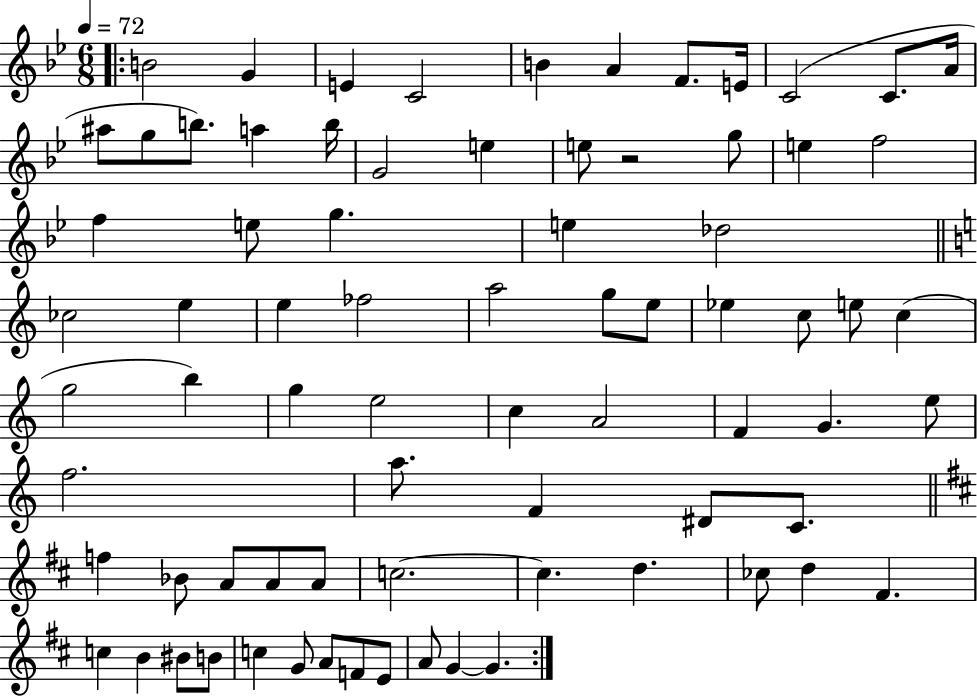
{
  \clef treble
  \numericTimeSignature
  \time 6/8
  \key bes \major
  \tempo 4 = 72
  \repeat volta 2 { \bar ".|:" b'2 g'4 | e'4 c'2 | b'4 a'4 f'8. e'16 | c'2( c'8. a'16 | \break ais''8 g''8 b''8.) a''4 b''16 | g'2 e''4 | e''8 r2 g''8 | e''4 f''2 | \break f''4 e''8 g''4. | e''4 des''2 | \bar "||" \break \key c \major ces''2 e''4 | e''4 fes''2 | a''2 g''8 e''8 | ees''4 c''8 e''8 c''4( | \break g''2 b''4) | g''4 e''2 | c''4 a'2 | f'4 g'4. e''8 | \break f''2. | a''8. f'4 dis'8 c'8. | \bar "||" \break \key d \major f''4 bes'8 a'8 a'8 a'8 | c''2.~ | c''4. d''4. | ces''8 d''4 fis'4. | \break c''4 b'4 bis'8 b'8 | c''4 g'8 a'8 f'8 e'8 | a'8 g'4~ g'4. | }
}